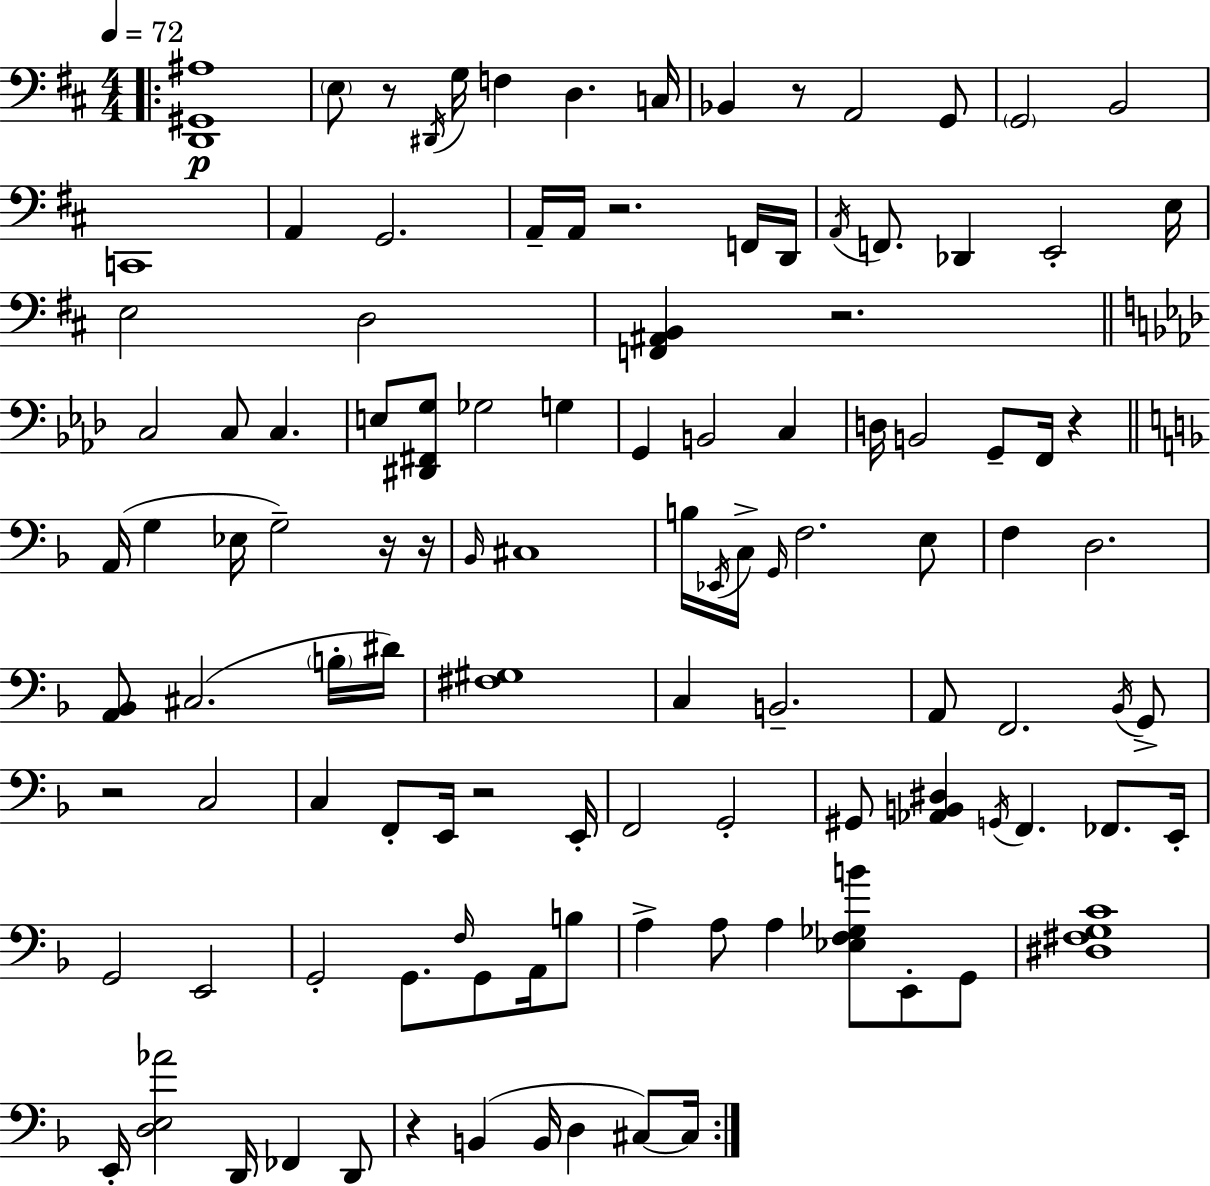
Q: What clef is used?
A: bass